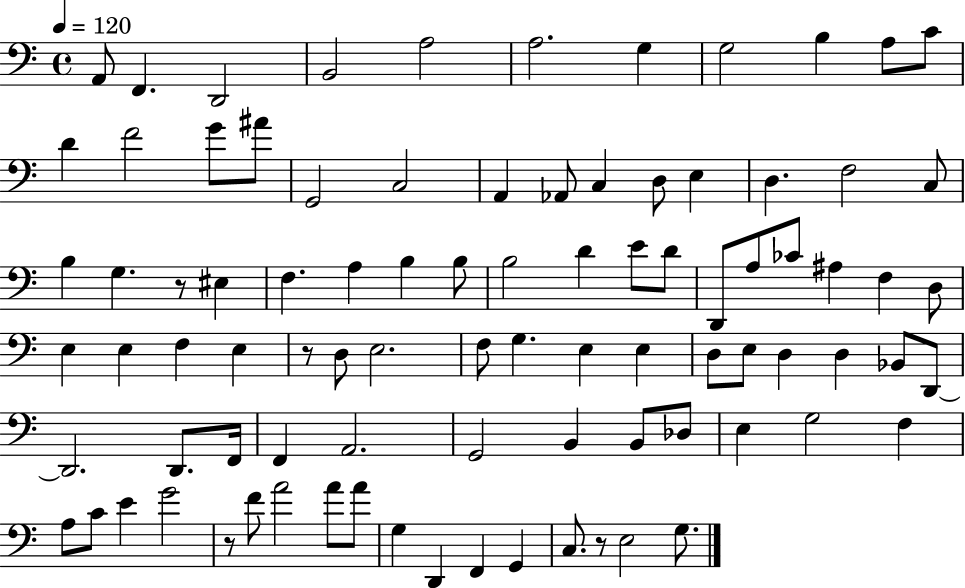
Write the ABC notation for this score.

X:1
T:
M:C
L:1/8
Q:1/4=120
K:C clef=bass
A,, F,,3 D,,4 | B,,4 A,4 | A,6 G,2 | G,4 B,2 A, C |
D2 F4 G ^A | G,,4 C,4 | A,,2 _A,, C,2 D, E,2 | D,3 F,4 C, |
B,2 G,3 z ^E,2 | F,3 A,2 B,2 B, | B,4 D2 E D | D,, A, _C ^A,2 F,2 D, |
E,2 E,2 F,2 E,2 | z D, E,6 | F, G,3 E,2 E,2 | D, E, D,2 D,2 _B,, D,,- |
D,,6 D,,3/2 F,,/2 | F,,2 A,,6 | G,,4 B,,2 B,, _D, | E,2 G,4 F,2 |
A, C E2 G4 | z F A4 A A | G,2 D,,2 F,,2 G,,2 | C,3/2 z E,4 G,3/2 |]